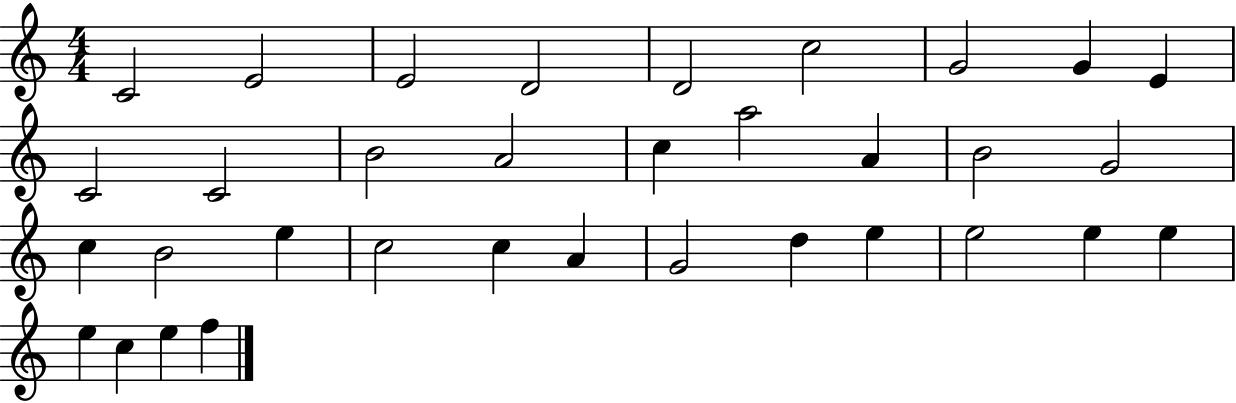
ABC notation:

X:1
T:
M:4/4
L:1/8
K:C
C4 E4 | E4 D4 | D4 c4 | G4 G2 E2 |
C4 C4 | B4 A4 | c2 a4 A2 | B4 G4 |
c2 B4 e2 | c4 c2 A2 | G4 d2 e2 | e4 e2 e2 |
e2 c2 e2 f2 |]